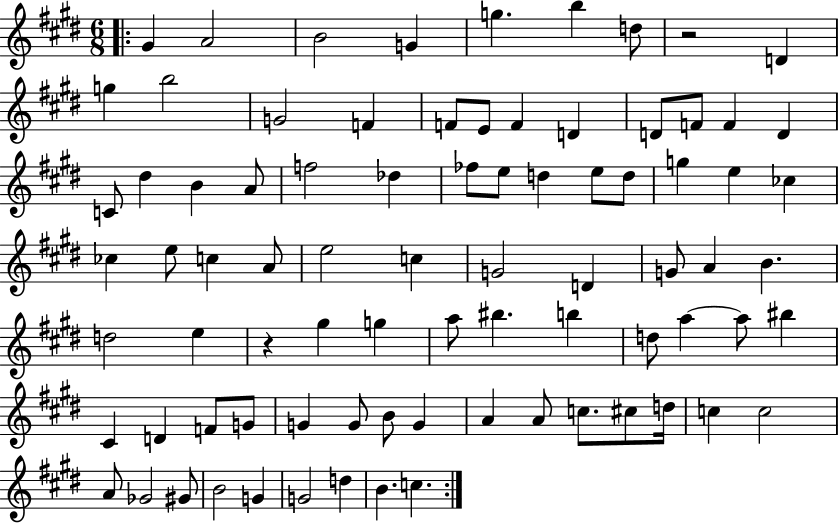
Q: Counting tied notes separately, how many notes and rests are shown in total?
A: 82